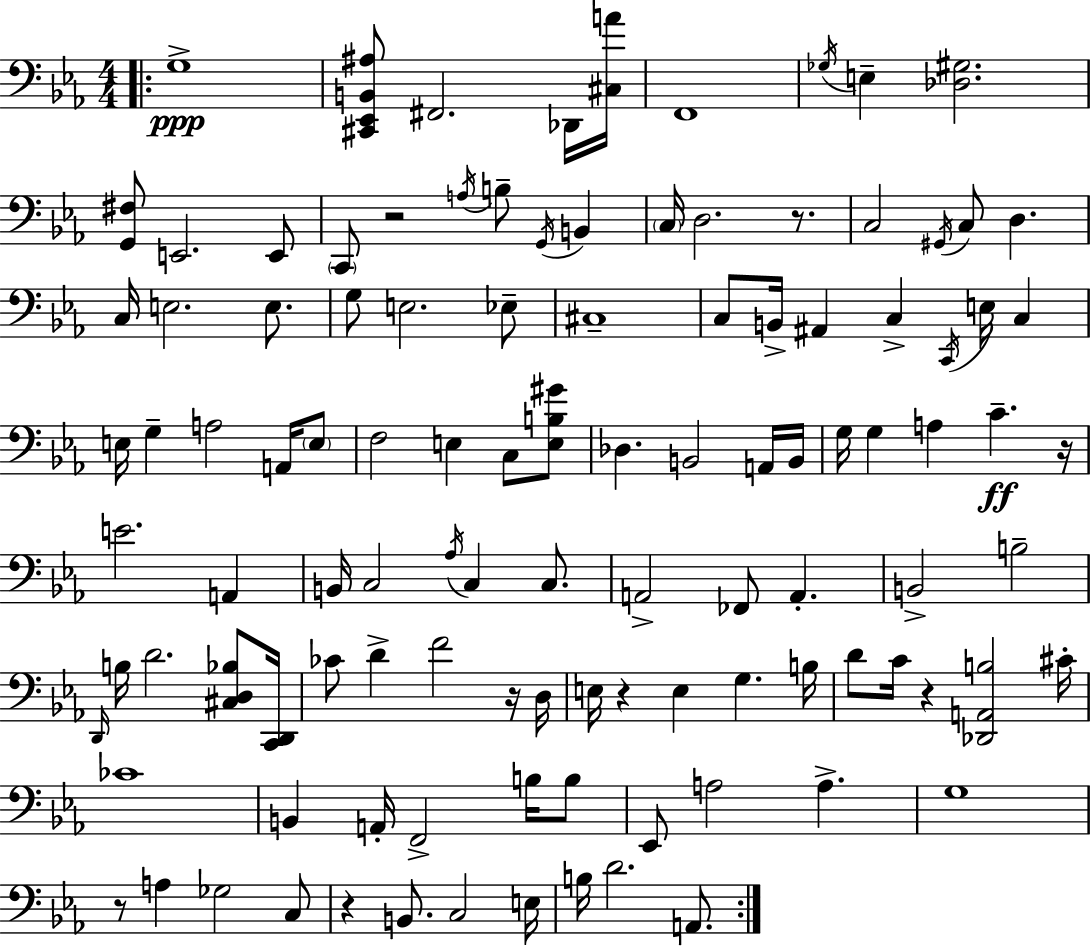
G3/w [C#2,Eb2,B2,A#3]/e F#2/h. Db2/s [C#3,A4]/s F2/w {Gb3/s} E3/q [Db3,G#3]/h. [G2,F#3]/e E2/h. E2/e C2/e R/h {A3/s} B3/e {G2/s} B2/q C3/s D3/h. R/e. C3/h {G#2/s} C3/e D3/q. C3/s E3/h. E3/e. G3/e E3/h. Eb3/e C#3/w C3/e B2/s A#2/q C3/q {C2/s} E3/s C3/q E3/s G3/q A3/h A2/s E3/e F3/h E3/q C3/e [E3,B3,G#4]/e Db3/q. B2/h A2/s B2/s G3/s G3/q A3/q C4/q. R/s E4/h. A2/q B2/s C3/h {Ab3/s} C3/q C3/e. A2/h Fb2/e A2/q. B2/h B3/h {D2/s} B3/s D4/h. [C#3,D3,Bb3]/e [C2,D2]/s Cb4/e D4/q F4/h R/s D3/s E3/s R/q E3/q G3/q. B3/s D4/e C4/s R/q [Db2,A2,B3]/h C#4/s Cb4/w B2/q A2/s F2/h B3/s B3/e Eb2/e A3/h A3/q. G3/w R/e A3/q Gb3/h C3/e R/q B2/e. C3/h E3/s B3/s D4/h. A2/e.